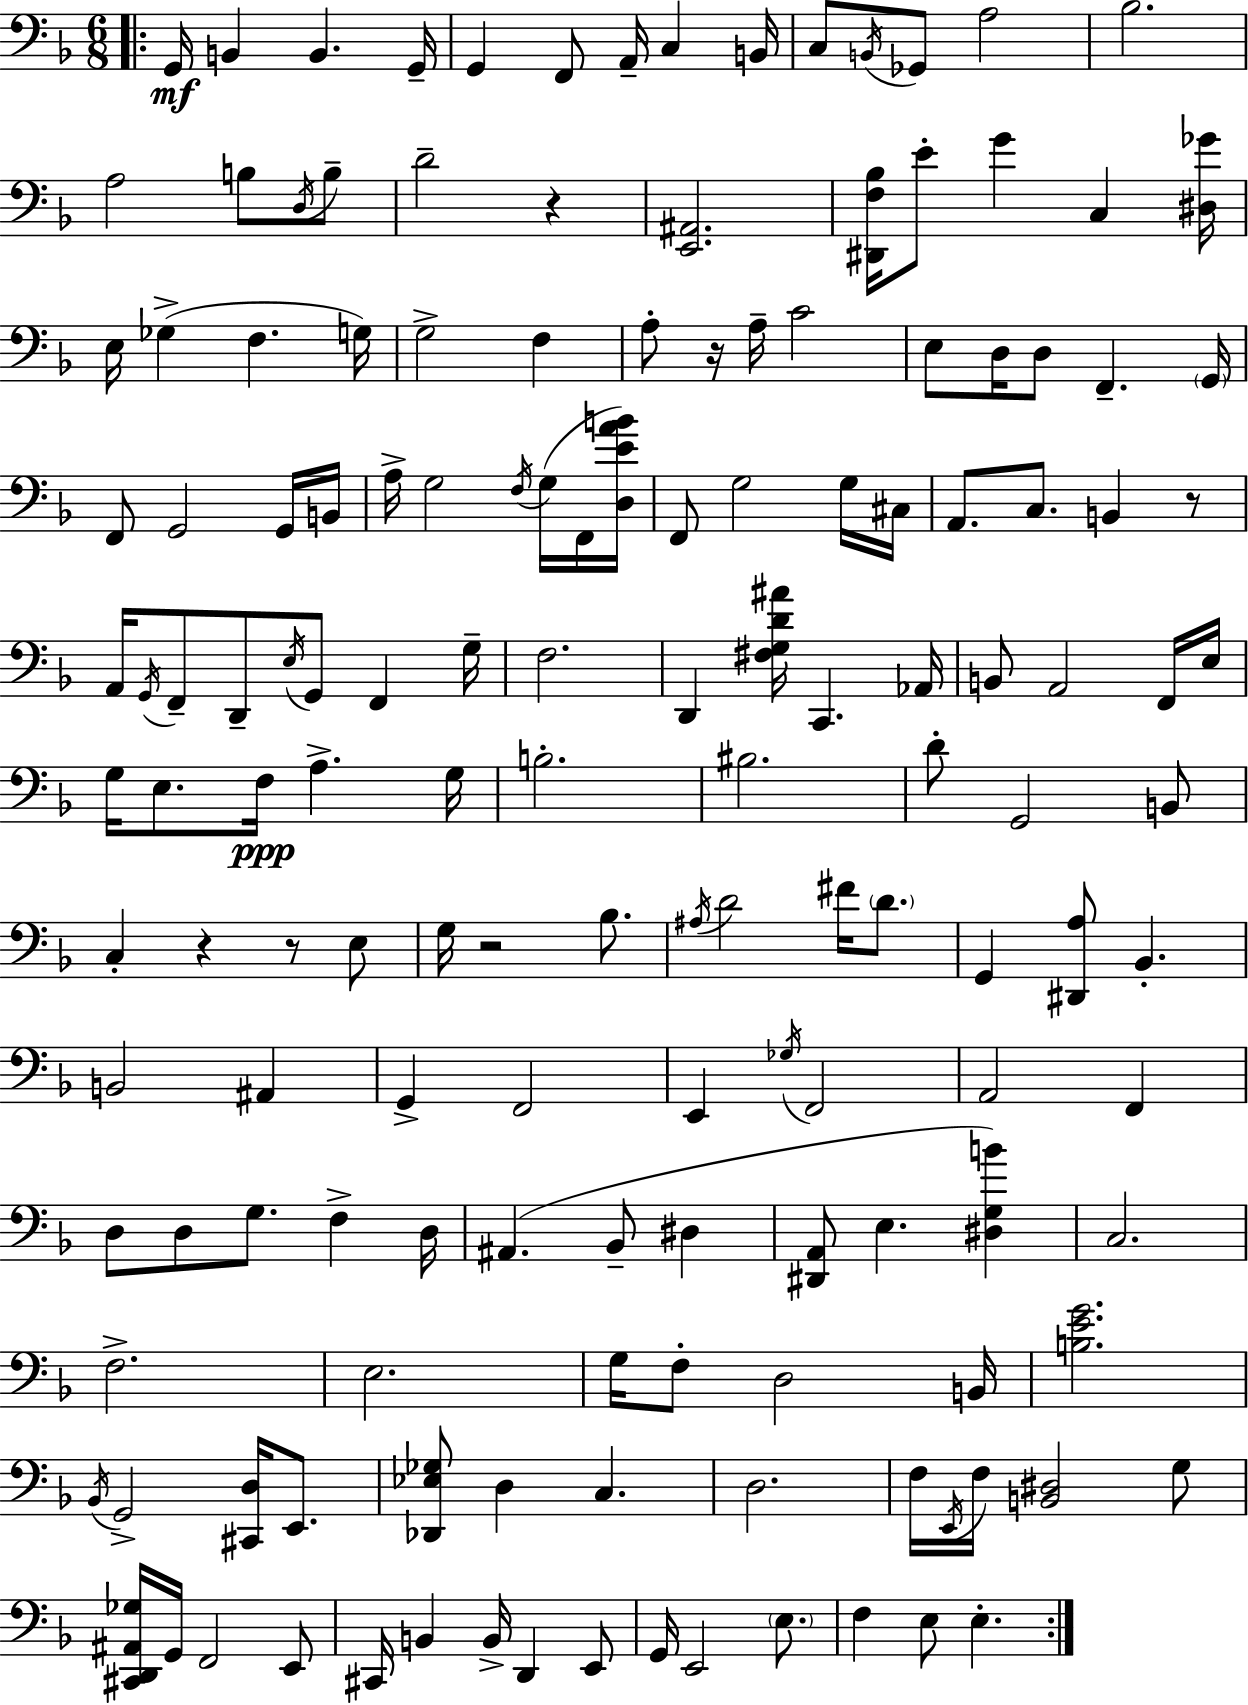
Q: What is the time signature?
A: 6/8